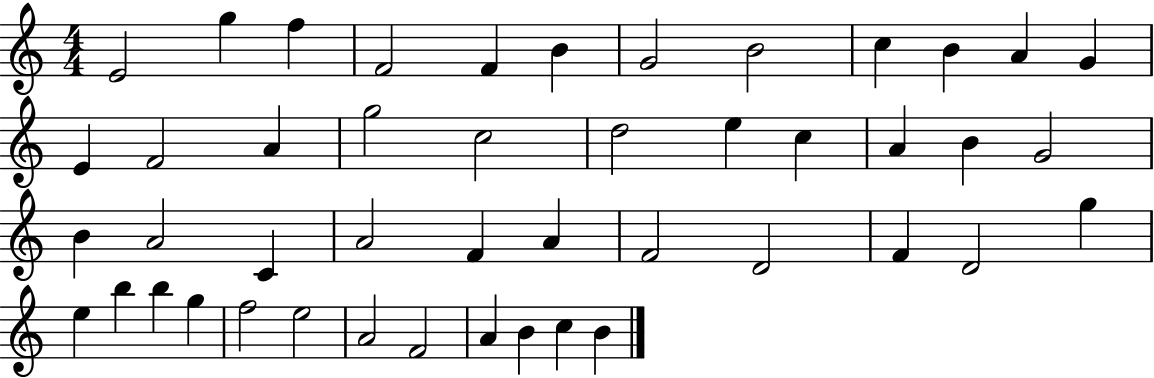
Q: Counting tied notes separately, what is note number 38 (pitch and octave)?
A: G5